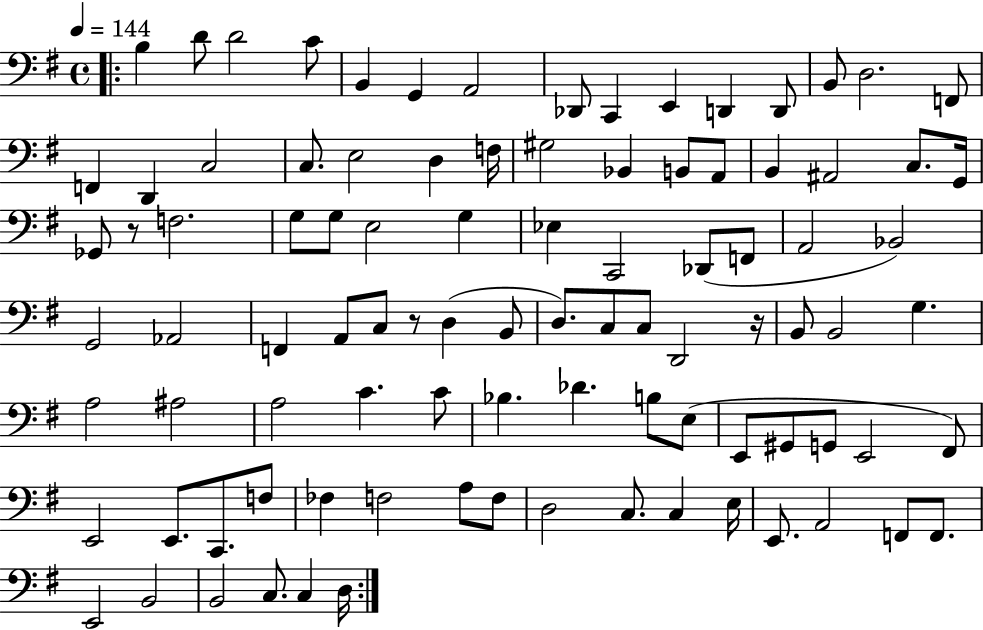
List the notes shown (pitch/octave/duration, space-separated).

B3/q D4/e D4/h C4/e B2/q G2/q A2/h Db2/e C2/q E2/q D2/q D2/e B2/e D3/h. F2/e F2/q D2/q C3/h C3/e. E3/h D3/q F3/s G#3/h Bb2/q B2/e A2/e B2/q A#2/h C3/e. G2/s Gb2/e R/e F3/h. G3/e G3/e E3/h G3/q Eb3/q C2/h Db2/e F2/e A2/h Bb2/h G2/h Ab2/h F2/q A2/e C3/e R/e D3/q B2/e D3/e. C3/e C3/e D2/h R/s B2/e B2/h G3/q. A3/h A#3/h A3/h C4/q. C4/e Bb3/q. Db4/q. B3/e E3/e E2/e G#2/e G2/e E2/h F#2/e E2/h E2/e. C2/e. F3/e Fb3/q F3/h A3/e F3/e D3/h C3/e. C3/q E3/s E2/e. A2/h F2/e F2/e. E2/h B2/h B2/h C3/e. C3/q D3/s